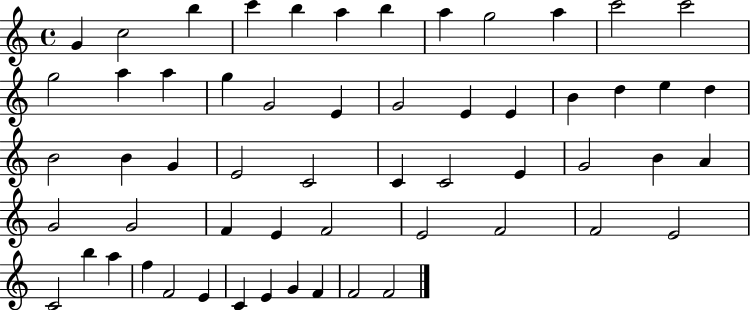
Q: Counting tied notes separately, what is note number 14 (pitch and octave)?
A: A5